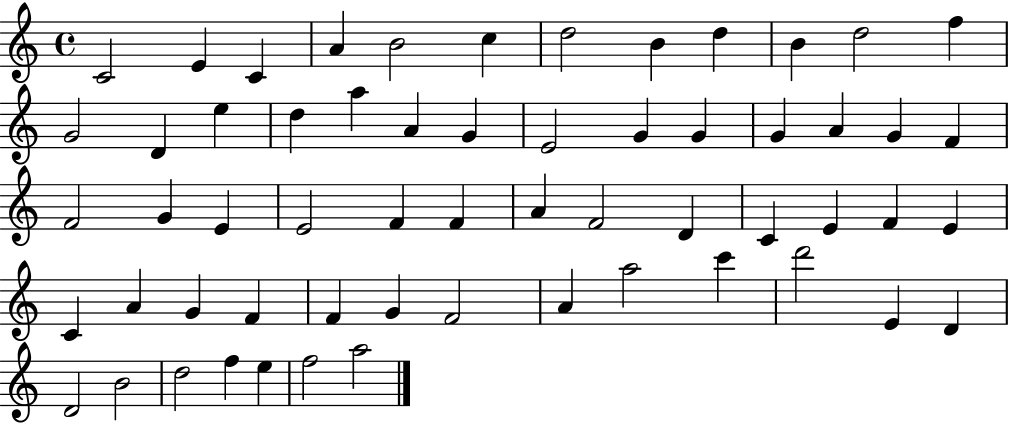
X:1
T:
M:C
L:1/8
K:C
C4 E2 C2 | A2 B4 c2 | d4 B2 d2 | B2 d4 f2 |
G4 D2 e2 | d2 a2 A2 G2 | E4 G2 G2 | G2 A2 G2 F2 |
F4 G2 E2 | E4 F2 F2 | A2 F4 D2 | C2 E2 F2 E2 |
C2 A2 G2 F2 | F2 G2 F4 | A2 a4 c'2 | d'4 E2 D2 |
D4 B4 | d4 f2 e2 | f4 a4 |]